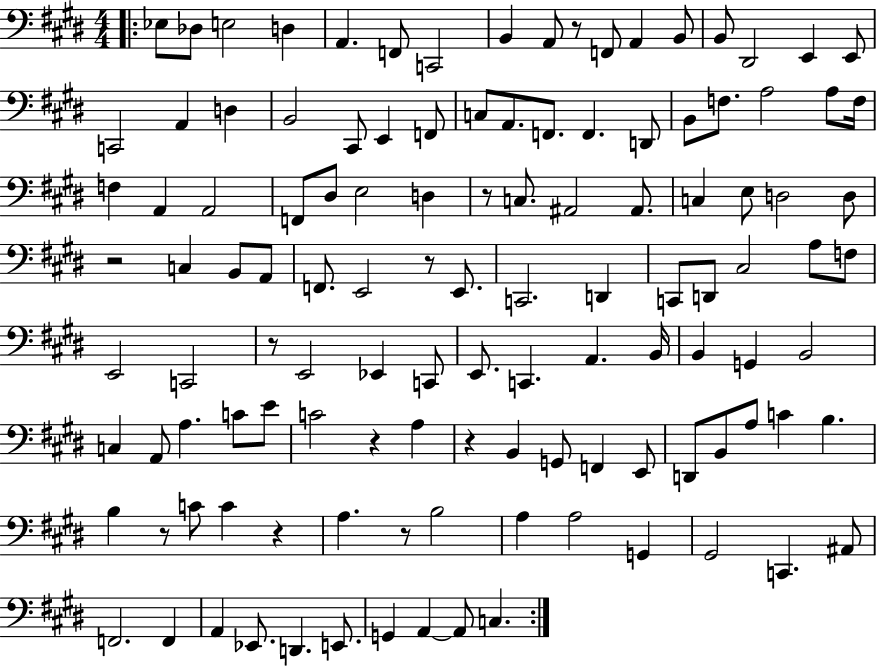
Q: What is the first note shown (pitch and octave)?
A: Eb3